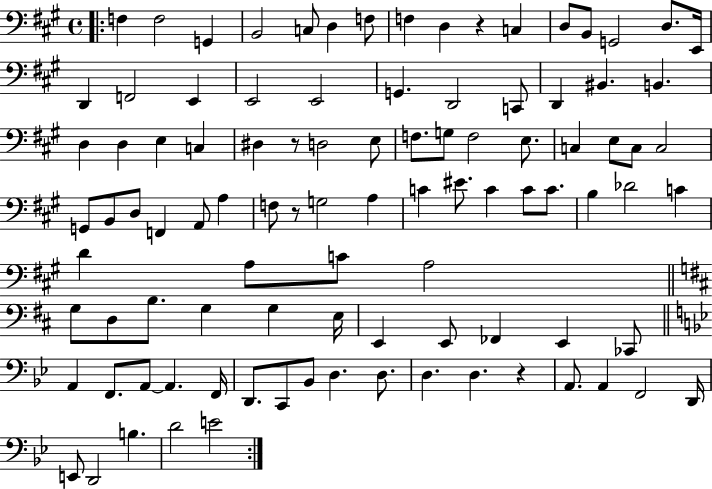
{
  \clef bass
  \time 4/4
  \defaultTimeSignature
  \key a \major
  \repeat volta 2 { \bar ".|:" f4 f2 g,4 | b,2 c8 d4 f8 | f4 d4 r4 c4 | d8 b,8 g,2 d8. e,16 | \break d,4 f,2 e,4 | e,2 e,2 | g,4. d,2 c,8 | d,4 bis,4. b,4. | \break d4 d4 e4 c4 | dis4 r8 d2 e8 | f8. g8 f2 e8. | c4 e8 c8 c2 | \break g,8 b,8 d8 f,4 a,8 a4 | f8 r8 g2 a4 | c'4 eis'8. c'4 c'8 c'8. | b4 des'2 c'4 | \break d'4 a8 c'8 a2 | \bar "||" \break \key d \major g8 d8 b8. g4 g4 e16 | e,4 e,8 fes,4 e,4 ces,8 | \bar "||" \break \key g \minor a,4 f,8. a,8~ a,4. f,16 | d,8. c,8 bes,8 d4. d8. | d4. d4. r4 | a,8. a,4 f,2 d,16 | \break e,8 d,2 b4. | d'2 e'2 | }
}